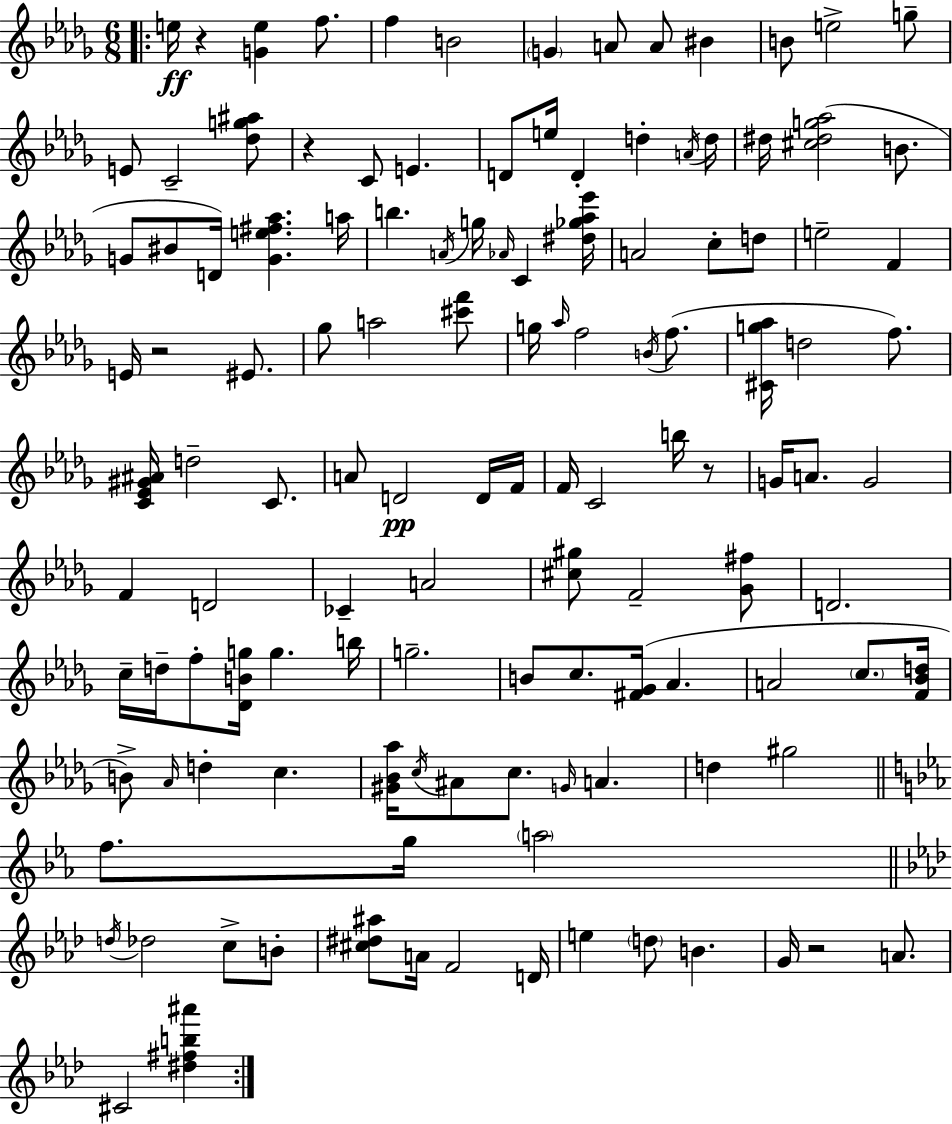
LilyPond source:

{
  \clef treble
  \numericTimeSignature
  \time 6/8
  \key bes \minor
  \repeat volta 2 { \bar ".|:" e''16\ff r4 <g' e''>4 f''8. | f''4 b'2 | \parenthesize g'4 a'8 a'8 bis'4 | b'8 e''2-> g''8-- | \break e'8 c'2-- <des'' g'' ais''>8 | r4 c'8 e'4. | d'8 e''16 d'4-. d''4-. \acciaccatura { a'16 } d''16 | dis''16 <cis'' dis'' g'' aes''>2( b'8. | \break g'8 bis'8 d'16) <g' e'' fis'' aes''>4. a''16 | b''4. \acciaccatura { a'16 } g''16 \grace { aes'16 } c'4 <dis'' ges'' aes'' ees'''>16 | a'2 c''8-. d''8 | e''2-- f'4 | \break e'16 r2 eis'8. | ges''8 a''2 <cis''' f'''>8 | g''16 \grace { aes''16 } f''2 \acciaccatura { b'16 }( f''8. | <cis' g'' aes''>16 d''2 f''8.) | \break <c' ees' gis' ais'>16 d''2-- c'8. | a'8 d'2\pp d'16 f'16 | f'16 c'2 b''16 r8 | g'16 a'8. g'2 | \break f'4 d'2 | ces'4-- a'2 | <cis'' gis''>8 f'2-- <ges' fis''>8 | d'2. | \break c''16-- d''16-- f''8-. <des' b' g''>16 g''4. b''16 | g''2.-- | b'8 c''8. <fis' ges'>16( aes'4. | a'2 \parenthesize c''8. <f' bes' d''>16 | \break b'8->) \grace { aes'16 } d''4-. c''4. | <gis' bes' aes''>16 \acciaccatura { c''16 } ais'8 c''8. \grace { g'16 } a'4. | d''4 gis''2 | \bar "||" \break \key c \minor f''8. g''16 \parenthesize a''2 | \bar "||" \break \key aes \major \acciaccatura { d''16 } des''2 c''8-> b'8-. | <cis'' dis'' ais''>8 a'16 f'2 d'16 | e''4 \parenthesize d''8 b'4. | g'16 r2 a'8. | \break cis'2 <dis'' fis'' b'' ais'''>4 | }
}